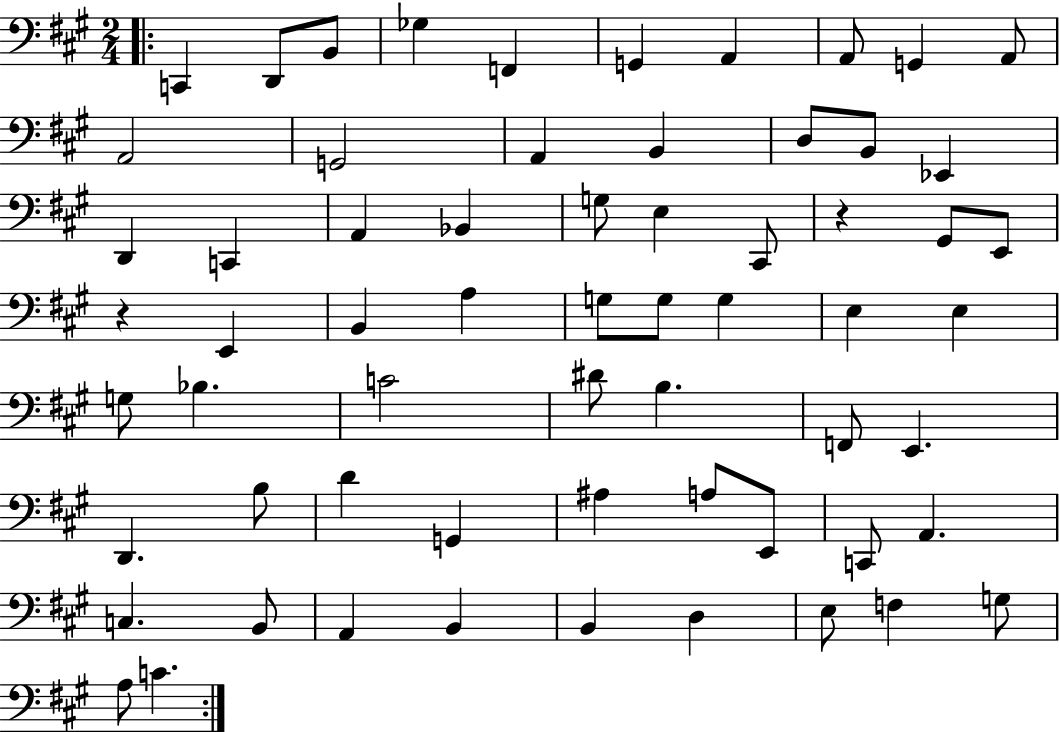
C2/q D2/e B2/e Gb3/q F2/q G2/q A2/q A2/e G2/q A2/e A2/h G2/h A2/q B2/q D3/e B2/e Eb2/q D2/q C2/q A2/q Bb2/q G3/e E3/q C#2/e R/q G#2/e E2/e R/q E2/q B2/q A3/q G3/e G3/e G3/q E3/q E3/q G3/e Bb3/q. C4/h D#4/e B3/q. F2/e E2/q. D2/q. B3/e D4/q G2/q A#3/q A3/e E2/e C2/e A2/q. C3/q. B2/e A2/q B2/q B2/q D3/q E3/e F3/q G3/e A3/e C4/q.